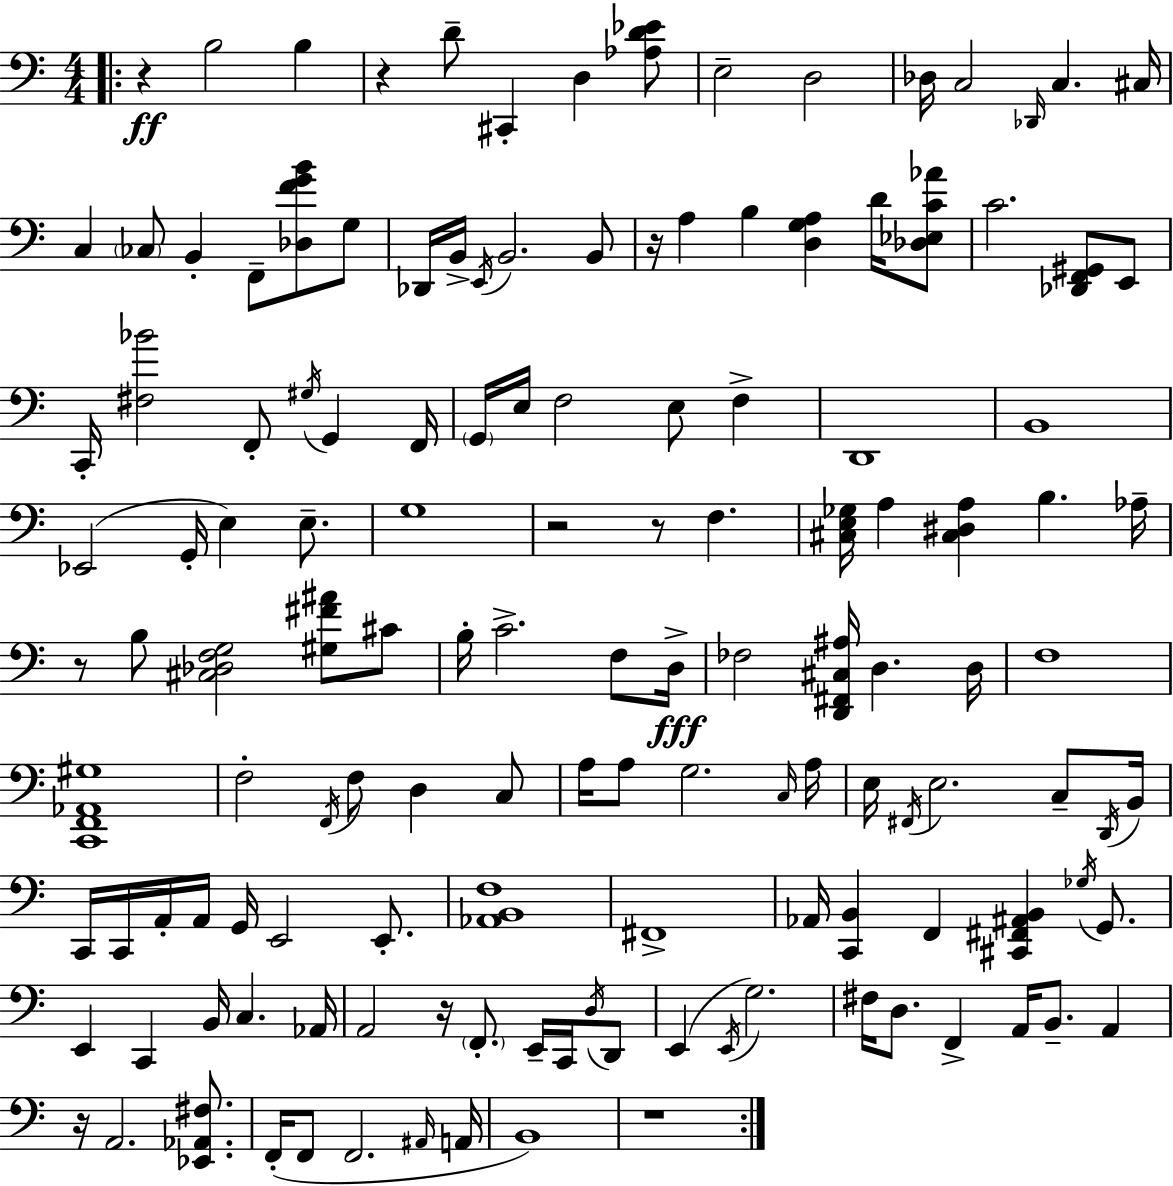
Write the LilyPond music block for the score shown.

{
  \clef bass
  \numericTimeSignature
  \time 4/4
  \key c \major
  \repeat volta 2 { \bar ".|:" r4\ff b2 b4 | r4 d'8-- cis,4-. d4 <aes d' ees'>8 | e2-- d2 | des16 c2 \grace { des,16 } c4. cis16 | \break c4 \parenthesize ces8 b,4-. f,8-- <des f' g' b'>8 g8 | des,16 b,16-> \acciaccatura { e,16 } b,2. b,8 | r16 a4 b4 <d g a>4 d'16 <des ees c' aes'>8 | c'2. <des, f, gis,>8 e,8 | \break c,16-. <fis bes'>2 f,8-. \acciaccatura { gis16 } g,4 f,16 | \parenthesize g,16 e16 f2 e8 f4-> | d,1 | b,1 | \break ees,2( g,16-. e4) e8.-- | g1 | r2 r8 f4. | <cis e ges>16 a4 <cis dis a>4 b4. aes16-- | \break r8 b8 <cis des f g>2 <gis fis' ais'>8 cis'8 | b16-. c'2.-> f8 d16->\fff | fes2 <d, fis, cis ais>16 d4. d16 | f1 | \break <c, f, aes, gis>1 | f2-. \acciaccatura { f,16 } f8 d4 c8 | a16 a8 g2. \grace { c16 } a16 | e16 \acciaccatura { fis,16 } e2. c8-- \acciaccatura { d,16 } b,16 | \break c,16 c,16 a,16-. a,16 g,16 e,2 e,8.-. | <aes, b, f>1 | fis,1-> | aes,16 <c, b,>4 f,4 <cis, fis, ais, b,>4 \acciaccatura { ges16 } g,8. | \break e,4 c,4 b,16 c4. aes,16 | a,2 r16 \parenthesize f,8.-. e,16-- c,16 \acciaccatura { d16 } d,8 | e,4( \acciaccatura { e,16 } g2.) | fis16 d8. f,4-> a,16 b,8.-- a,4 | \break r16 a,2. <ees, aes, fis>8. | f,16-.( f,8 f,2. \grace { ais,16 } a,16 | b,1) | r1 | \break }
}